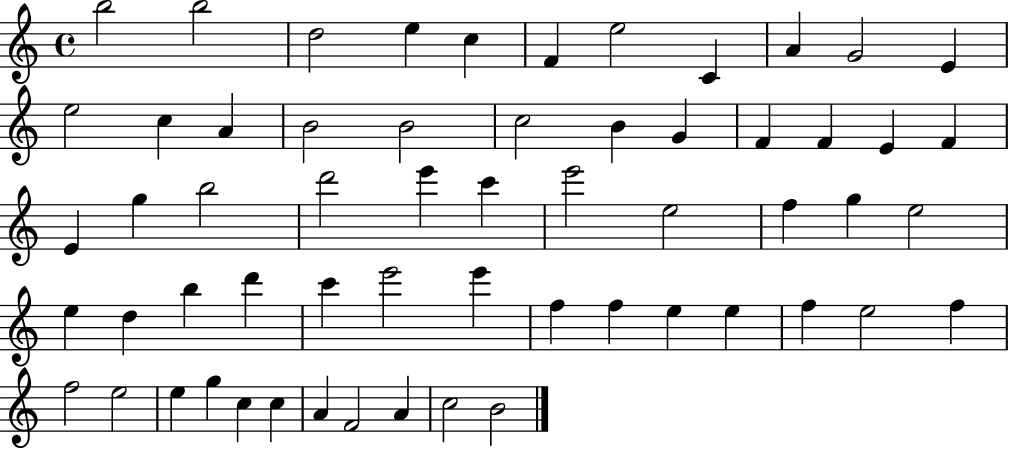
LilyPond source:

{
  \clef treble
  \time 4/4
  \defaultTimeSignature
  \key c \major
  b''2 b''2 | d''2 e''4 c''4 | f'4 e''2 c'4 | a'4 g'2 e'4 | \break e''2 c''4 a'4 | b'2 b'2 | c''2 b'4 g'4 | f'4 f'4 e'4 f'4 | \break e'4 g''4 b''2 | d'''2 e'''4 c'''4 | e'''2 e''2 | f''4 g''4 e''2 | \break e''4 d''4 b''4 d'''4 | c'''4 e'''2 e'''4 | f''4 f''4 e''4 e''4 | f''4 e''2 f''4 | \break f''2 e''2 | e''4 g''4 c''4 c''4 | a'4 f'2 a'4 | c''2 b'2 | \break \bar "|."
}